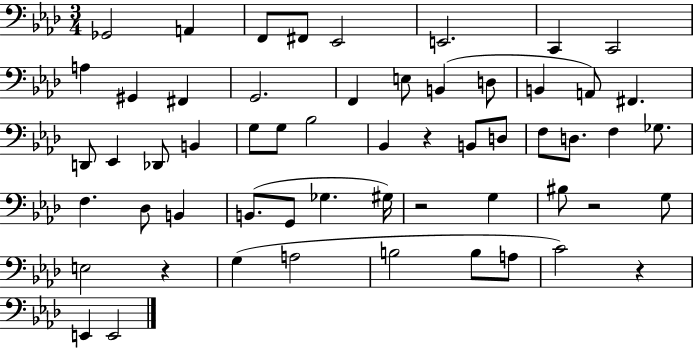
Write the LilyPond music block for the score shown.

{
  \clef bass
  \numericTimeSignature
  \time 3/4
  \key aes \major
  ges,2 a,4 | f,8 fis,8 ees,2 | e,2. | c,4 c,2 | \break a4 gis,4 fis,4 | g,2. | f,4 e8 b,4( d8 | b,4 a,8) fis,4. | \break d,8 ees,4 des,8 b,4 | g8 g8 bes2 | bes,4 r4 b,8 d8 | f8 d8. f4 ges8. | \break f4. des8 b,4 | b,8.( g,8 ges4. gis16) | r2 g4 | bis8 r2 g8 | \break e2 r4 | g4( a2 | b2 b8 a8 | c'2) r4 | \break e,4 e,2 | \bar "|."
}